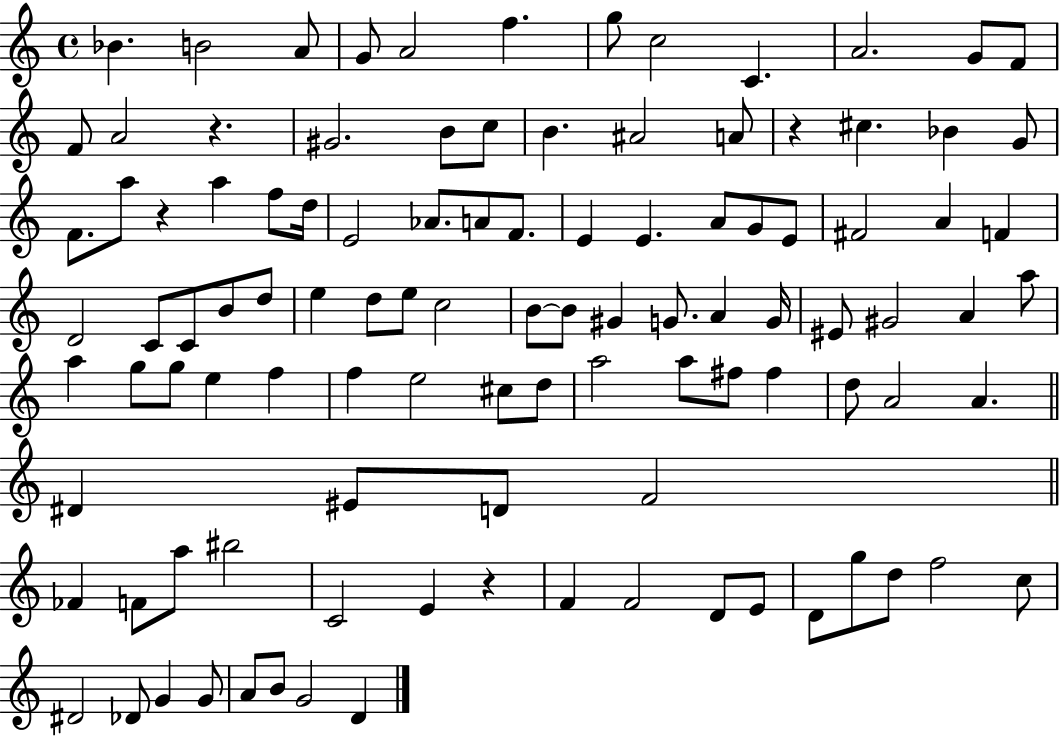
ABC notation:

X:1
T:
M:C
L:1/8
K:C
_B3 =B4 A | G A4 f3 | g c4 C3 | A6 G F |
F A4 z3 | ^G6 B c | B3 ^A4 =A | z2 ^c3 _B2 G |
F3/2 a z2 a2 f d/2 | E4 _A3/2 =A F3/2 | E2 E3 A G E | ^F4 A2 =F2 |
D4 C C B d | e2 d e c4 | B- B ^G2 =G3/2 A2 =G/2 | ^E ^G4 A2 a |
a2 g g e2 f2 | f2 e4 ^c d | a4 a ^f ^f2 | d A4 A3 ||
K:C
^D2 ^E =D F4 ||
K:C
_F2 =F a ^b4 | C4 E2 z2 | F2 F4 D E | D g d f4 c |
^D4 _D G2 G | A B G4 D2 |]